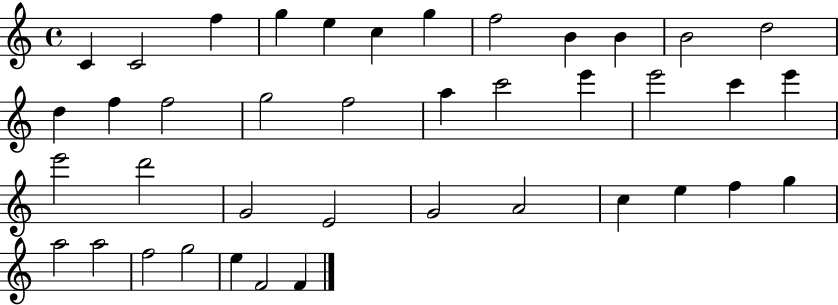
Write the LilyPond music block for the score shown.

{
  \clef treble
  \time 4/4
  \defaultTimeSignature
  \key c \major
  c'4 c'2 f''4 | g''4 e''4 c''4 g''4 | f''2 b'4 b'4 | b'2 d''2 | \break d''4 f''4 f''2 | g''2 f''2 | a''4 c'''2 e'''4 | e'''2 c'''4 e'''4 | \break e'''2 d'''2 | g'2 e'2 | g'2 a'2 | c''4 e''4 f''4 g''4 | \break a''2 a''2 | f''2 g''2 | e''4 f'2 f'4 | \bar "|."
}